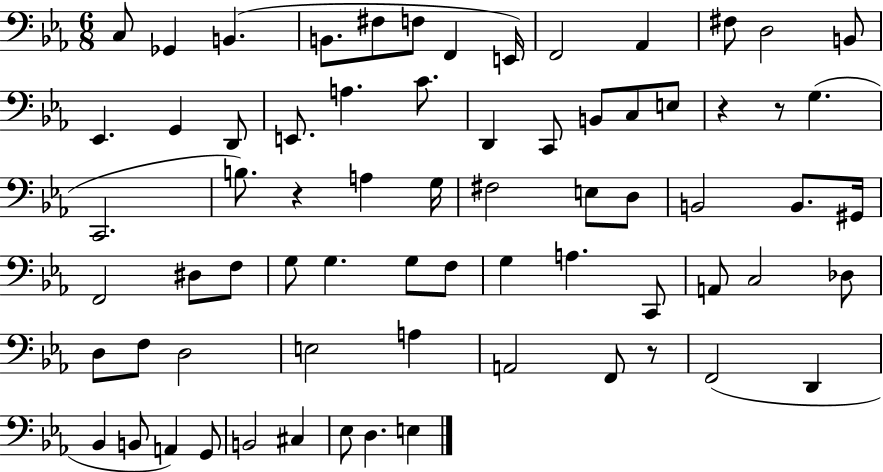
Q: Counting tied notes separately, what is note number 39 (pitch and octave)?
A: G3